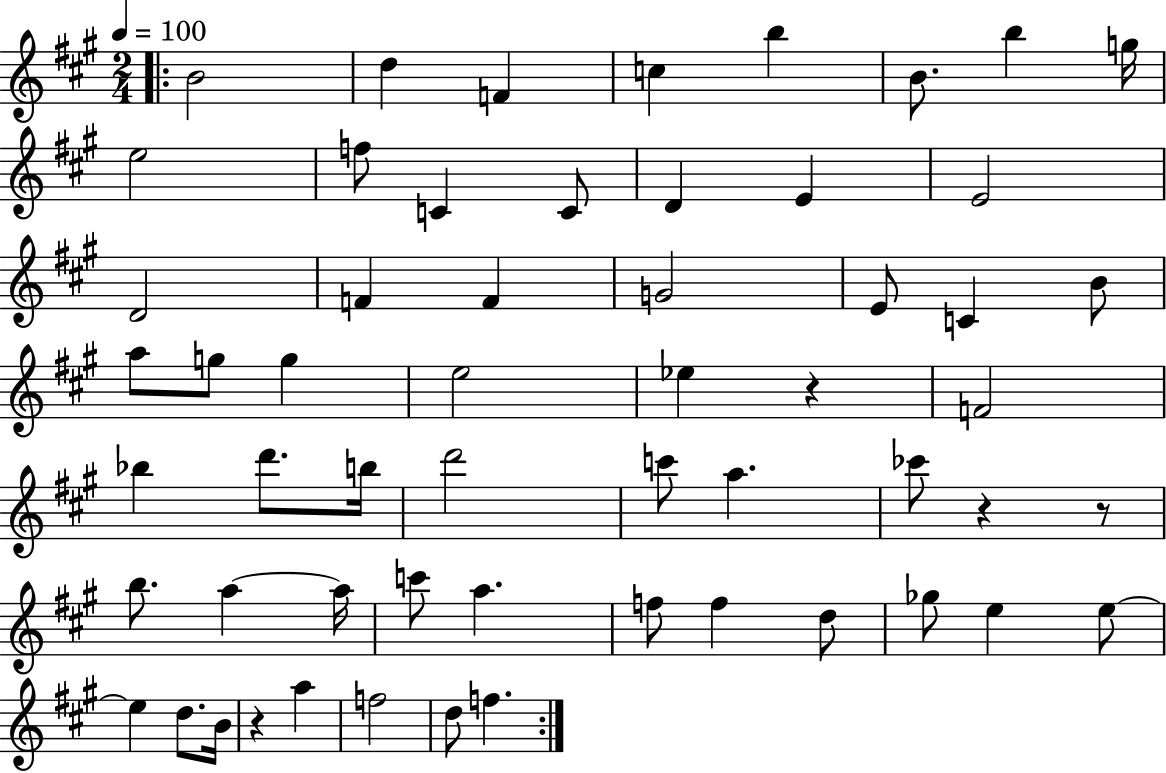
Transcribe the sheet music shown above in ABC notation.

X:1
T:
M:2/4
L:1/8
Q:1/4=100
K:A
|: B4 | d2 =F2 | =c2 b2 | B3/2 b2 =g/2 |
e4 | =f =C2 =C | D2 E2 | E4 |
D4 | =F2 =F2 | =G4 | E =C2 B |
a =g =g2 | e4 | _e2 z2 | =F4 |
_b2 d'3/2 =b/2 | d'4 | =c' a3 | _c' z2 z |
b3/2 a2- a/2 | =c' a3 | =f =f2 d | _g e2 e- |
e2 d3/2 B/2 | z2 a2 | =f4 | d =f3 :|